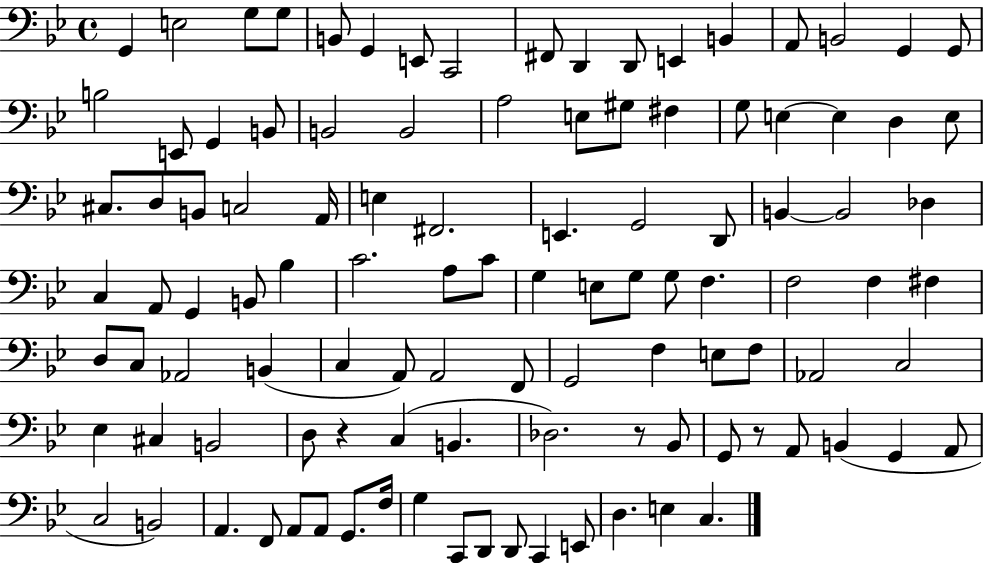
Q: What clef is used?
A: bass